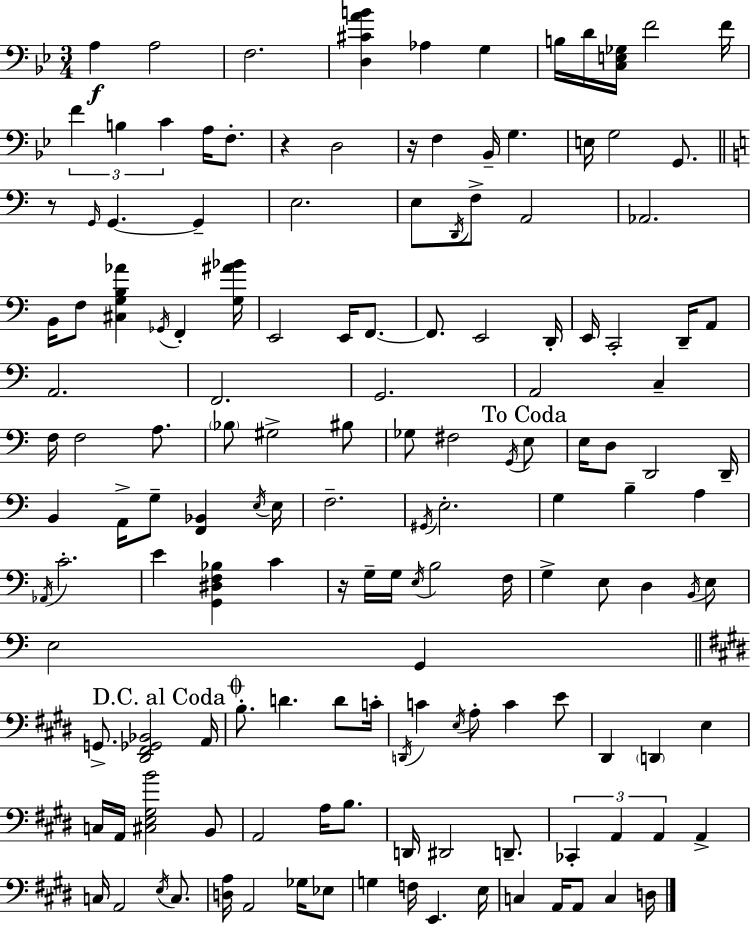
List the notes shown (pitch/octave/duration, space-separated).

A3/q A3/h F3/h. [D3,C#4,A4,B4]/q Ab3/q G3/q B3/s D4/s [C3,E3,Gb3]/s F4/h F4/s 3(F4/q B3/q C4/q) A3/s F3/e. R/q D3/h R/s F3/q Bb2/s G3/q. E3/s G3/h G2/e. R/e {G2/s} G2/q. G2/q E3/h. E3/e {D2/s} F3/e A2/h Ab2/h. B2/s F3/e [C#3,G3,B3,Ab4]/q {Gb2/s} F2/q [G3,A#4,Bb4]/s E2/h E2/s F2/e. F2/e. E2/h D2/s E2/s C2/h D2/s A2/e A2/h. F2/h. G2/h. A2/h C3/q F3/s F3/h A3/e. Bb3/e G#3/h B#3/e Gb3/e F#3/h {G2/s} E3/e E3/s D3/e D2/h D2/s B2/q A2/s G3/e [F2,Bb2]/q {E3/s} E3/s F3/h. {G#2/s} E3/h. G3/q B3/q A3/q {Ab2/s} C4/h. E4/q [G2,D#3,F3,Bb3]/q C4/q R/s G3/s G3/s {E3/s} B3/h F3/s G3/q E3/e D3/q {B2/s} E3/e E3/h G2/q G2/e. [D#2,F#2,Gb2,Bb2]/h A2/s B3/e. D4/q. D4/e C4/s {D2/s} C4/q {E3/s} A3/e C4/q E4/e D#2/q D2/q E3/q C3/s A2/s [C#3,E3,G#3,B4]/h B2/e A2/h A3/s B3/e. D2/s D#2/h D2/e. 3(Cb2/q A2/q A2/q) A2/q C3/s A2/h {E3/s} C3/e. [D3,A3]/s A2/h Gb3/s Eb3/e G3/q F3/s E2/q. E3/s C3/q A2/s A2/e C3/q D3/s